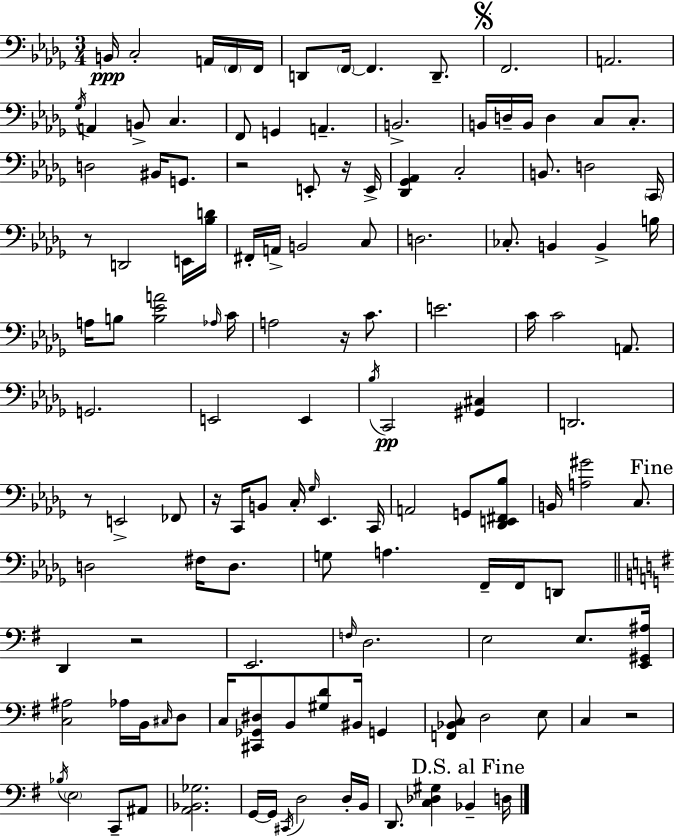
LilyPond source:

{
  \clef bass
  \numericTimeSignature
  \time 3/4
  \key bes \minor
  b,16\ppp c2-. a,16 \parenthesize f,16 f,16 | d,8 \parenthesize f,16~ f,4. d,8.-- | \mark \markup { \musicglyph "scripts.segno" } f,2. | a,2. | \break \acciaccatura { ges16 } a,4 b,8-> c4. | f,8 g,4 a,4.-- | b,2.-> | b,16 d16-- b,16 d4 c8 c8.-. | \break d2 bis,16 g,8. | r2 e,8-. r16 e,16-> | <des, ges, aes,>4 c2-. | b,8. d2 \parenthesize c,16 | \break r8 d,2 e,16 <bes d'>16 | fis,16-. a,16-> b,2 c8 | d2. | ces8.-. b,4 b,4-> b16 | \break a16 b8 <b ees' a'>2 \grace { aes16 } c'16 | a2 r16 c'8. | e'2. | c'16 c'2 a,8. | \break g,2. | e,2 e,4 | \acciaccatura { bes16 } c,2\pp <gis, cis>4 | d,2. | \break r8 e,2-> fes,8 | r16 c,16 b,8 c16-. \grace { ges16 } ees,4. c,16 | a,2 g,8 <des, e, fis, bes>8 | b,16 <a gis'>2 c8. | \break \once \override Score.RehearsalMark.break-visibility = #begin-of-line-invisible \once \override Score.RehearsalMark.self-alignment-X = #RIGHT \mark "Fine" d2 fis16 d8. | g8 a4. f,16-- f,16 d,8 | \bar "||" \break \key g \major d,4 r2 | e,2. | \grace { f16 } d2. | e2 e8. <e, gis, ais>16 | \break <c ais>2 aes16 b,16 \grace { cis16 } d8 | c16 <cis, ges, dis>8 b,8 <gis d'>8 bis,16 g,4 | <f, bes, c>8 d2 e8 | c4 r2 | \break \acciaccatura { bes16 } \parenthesize e2 c,8-- ais,8 | <a, bes, ges>2. | g,16~ g,16 \acciaccatura { cis,16 } d2 d16-. b,16 | d,8. <c des gis>4 bes,4-- d16 | \break \once \override Score.RehearsalMark.break-visibility = #begin-of-line-invisible \once \override Score.RehearsalMark.self-alignment-X = #RIGHT \mark "D.S. al Fine" \bar "|."
}